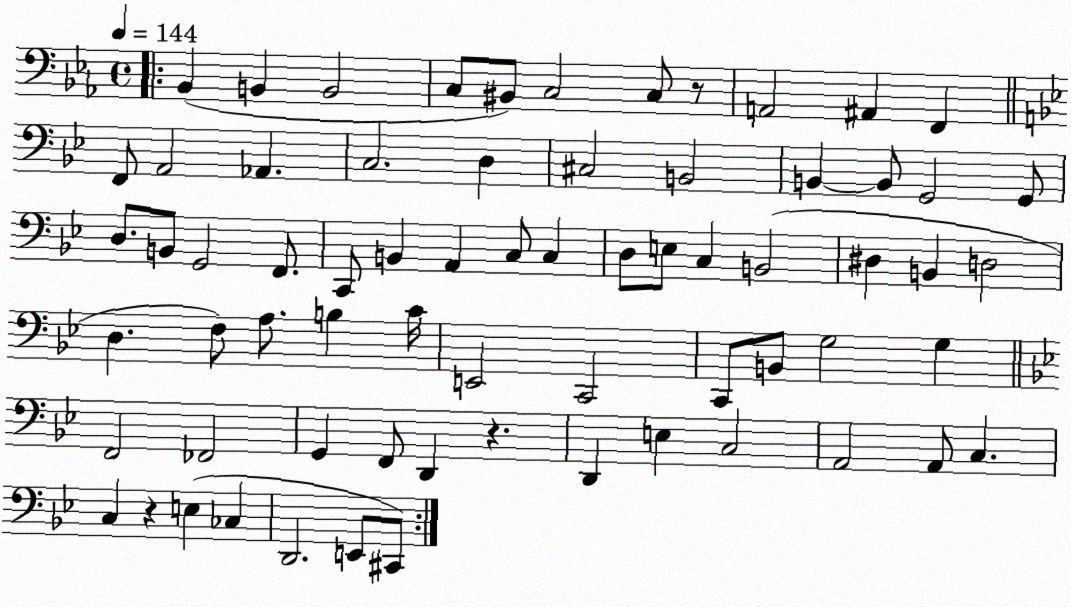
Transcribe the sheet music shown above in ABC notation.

X:1
T:
M:C
L:1/8
Q:1/4=144
K:Eb clef=bass
|: (B,,2 =B,,2 =B,,4 | C, ^B,,) C,4 C, z | =A,,4 ^A,,2 F,,2 ||
K:Bb clef=bass
F,, A,,4 _A,,3 | C,6 D,2 | ^C,4 =B,,4 | =B,,2- =B,, G,,4 G,, |
D,3/2 =B,, G,,4 F,,3/2 | C,, =B,,2 A,,2 C, C,2 | D, =E, C,2 (=B,,4 | ^D,2 =B,,2 =D,4 |
D,3 F,) A,3/2 =B,2 C/2 | =E,,4 C,,4 | C,, =B,, G,4 G,2 ||
K:Bb clef=bass
F,,4 _F,,4 | G,,2 F,, D,,2 z3 | D,,2 =E,2 C,4 | A,,4 A,, C,3 |
C,2 z2 (=E,2 _C,2 | D,,6 =E,, ^C,,) :|